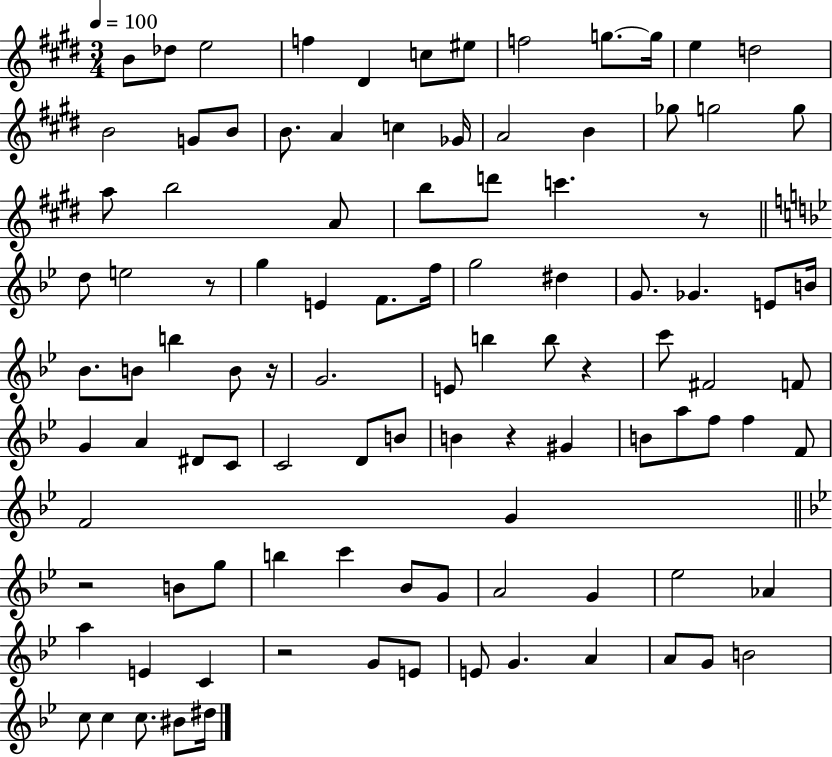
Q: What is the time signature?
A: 3/4